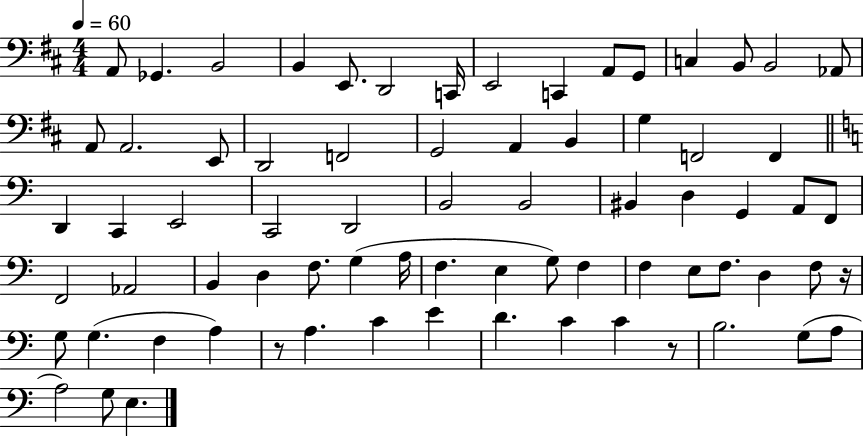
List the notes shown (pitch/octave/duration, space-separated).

A2/e Gb2/q. B2/h B2/q E2/e. D2/h C2/s E2/h C2/q A2/e G2/e C3/q B2/e B2/h Ab2/e A2/e A2/h. E2/e D2/h F2/h G2/h A2/q B2/q G3/q F2/h F2/q D2/q C2/q E2/h C2/h D2/h B2/h B2/h B#2/q D3/q G2/q A2/e F2/e F2/h Ab2/h B2/q D3/q F3/e. G3/q A3/s F3/q. E3/q G3/e F3/q F3/q E3/e F3/e. D3/q F3/e R/s G3/e G3/q. F3/q A3/q R/e A3/q. C4/q E4/q D4/q. C4/q C4/q R/e B3/h. G3/e A3/e A3/h G3/e E3/q.